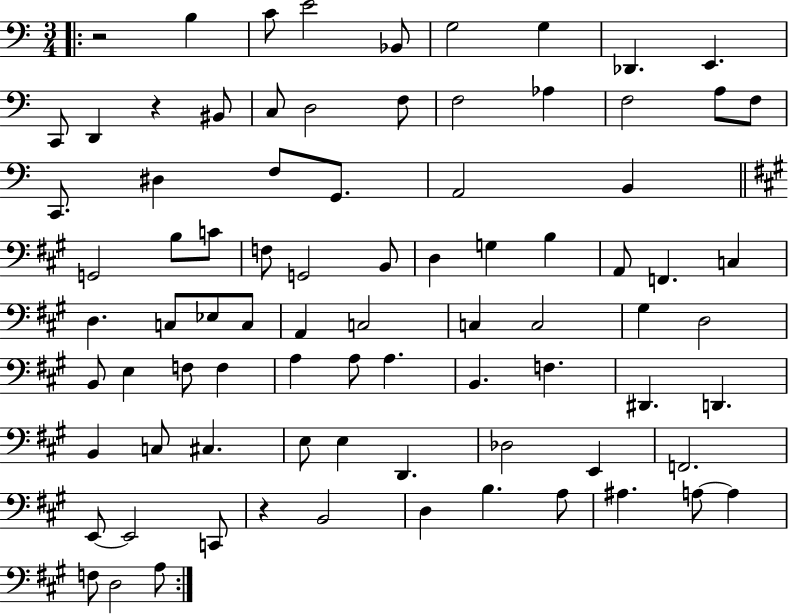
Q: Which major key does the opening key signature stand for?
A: C major